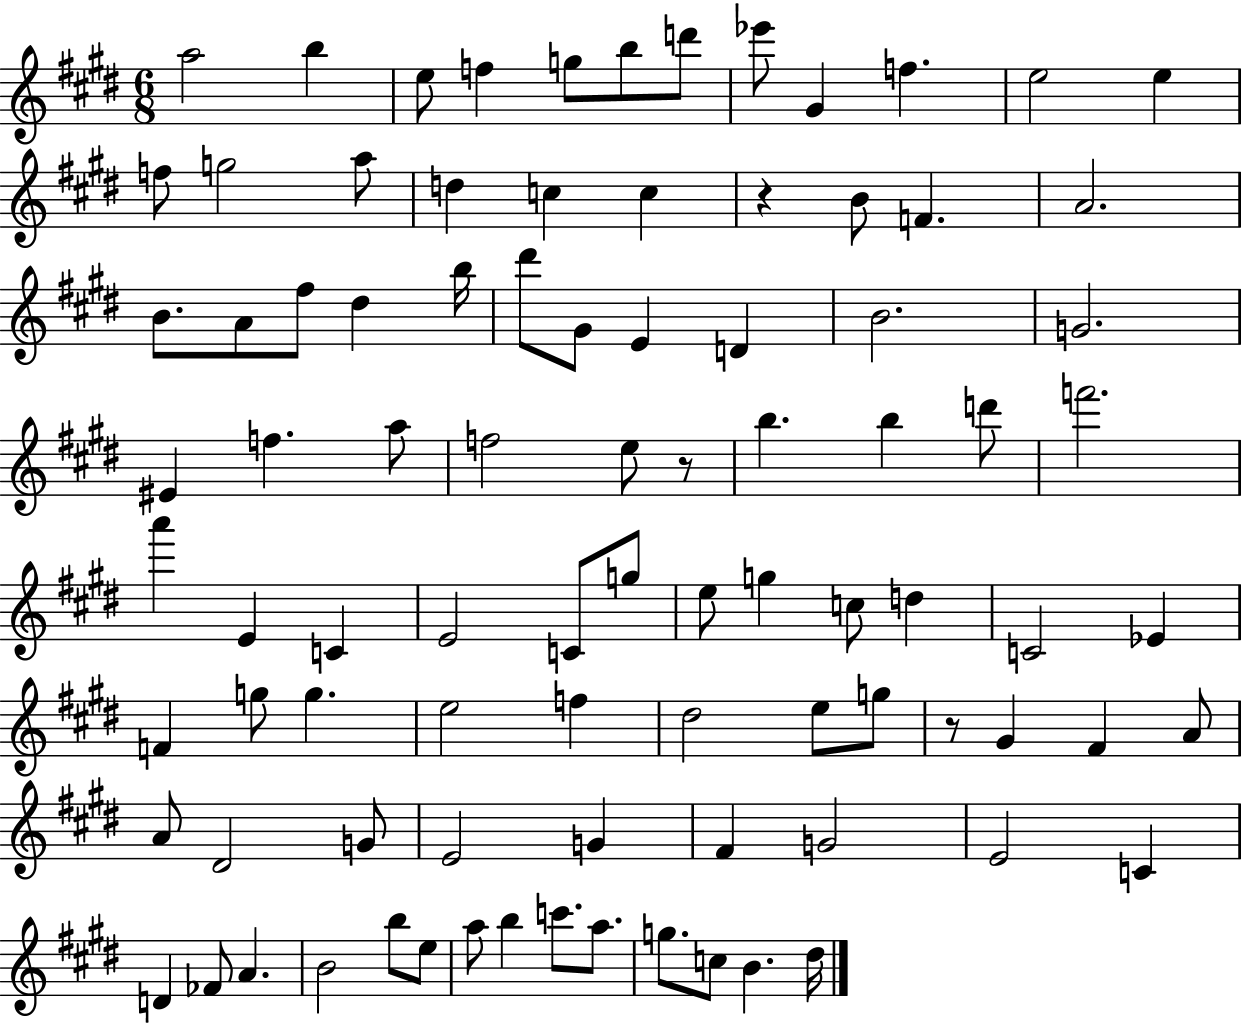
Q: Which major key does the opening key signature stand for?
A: E major